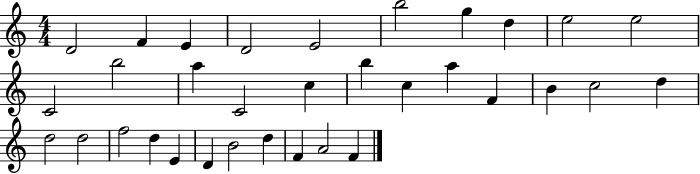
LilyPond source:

{
  \clef treble
  \numericTimeSignature
  \time 4/4
  \key c \major
  d'2 f'4 e'4 | d'2 e'2 | b''2 g''4 d''4 | e''2 e''2 | \break c'2 b''2 | a''4 c'2 c''4 | b''4 c''4 a''4 f'4 | b'4 c''2 d''4 | \break d''2 d''2 | f''2 d''4 e'4 | d'4 b'2 d''4 | f'4 a'2 f'4 | \break \bar "|."
}